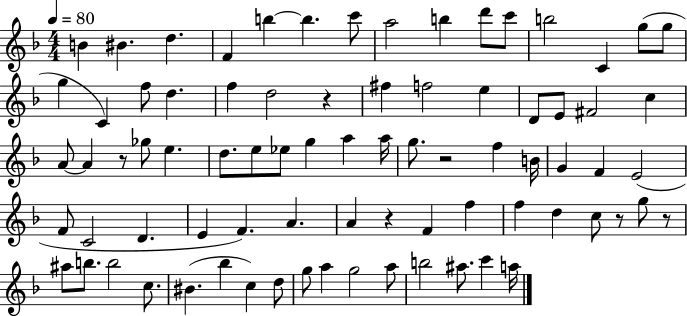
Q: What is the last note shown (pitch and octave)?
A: A5